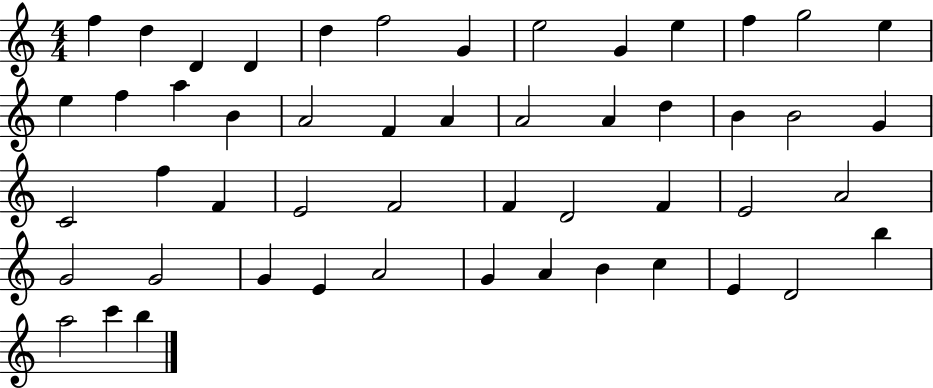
X:1
T:
M:4/4
L:1/8
K:C
f2 d2 D2 D2 | d2 f4 G2 | e4 G2 e2 | f2 g4 e2 |
e2 f2 a2 B2 | A4 F2 A2 | A4 A2 d2 | B2 B4 G2 |
C4 f2 F2 | E4 F4 | F2 D4 F2 | E4 A4 |
G4 G4 | G2 E2 A4 | G2 A2 B2 c2 | E2 D4 b2 |
a4 c'2 b2 |]